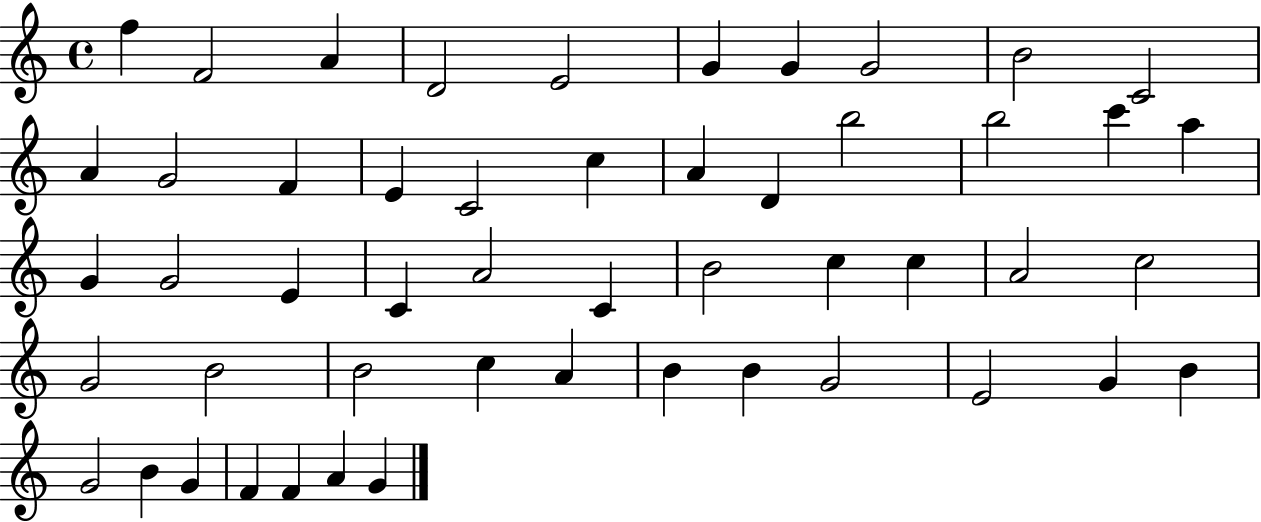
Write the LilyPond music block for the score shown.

{
  \clef treble
  \time 4/4
  \defaultTimeSignature
  \key c \major
  f''4 f'2 a'4 | d'2 e'2 | g'4 g'4 g'2 | b'2 c'2 | \break a'4 g'2 f'4 | e'4 c'2 c''4 | a'4 d'4 b''2 | b''2 c'''4 a''4 | \break g'4 g'2 e'4 | c'4 a'2 c'4 | b'2 c''4 c''4 | a'2 c''2 | \break g'2 b'2 | b'2 c''4 a'4 | b'4 b'4 g'2 | e'2 g'4 b'4 | \break g'2 b'4 g'4 | f'4 f'4 a'4 g'4 | \bar "|."
}